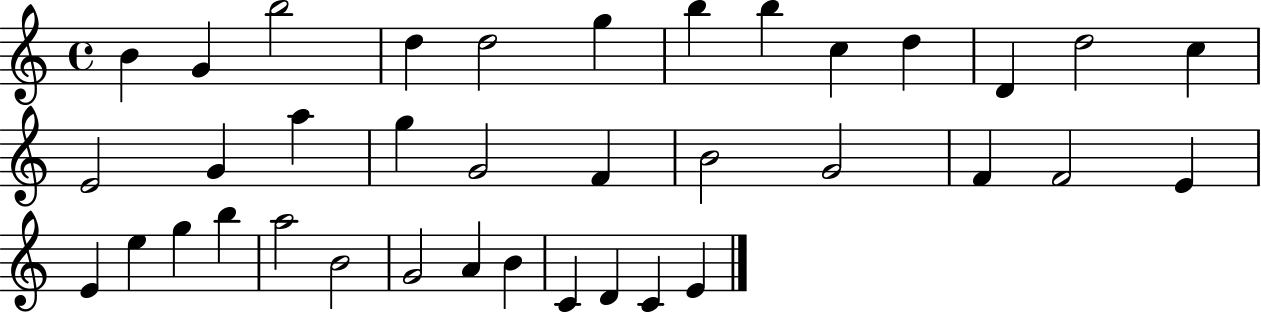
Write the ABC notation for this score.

X:1
T:
M:C
L:1/8
K:C
B2 G2 b4 | d2 d4 g2 | b2 b2 c2 d2 | D2 d4 c2 |
E4 G2 a2 | g2 G4 F2 | B4 G4 | F2 F4 E2 |
E2 e2 g2 b2 | a4 B4 | G4 A2 B2 | C2 D2 C2 E2 |]